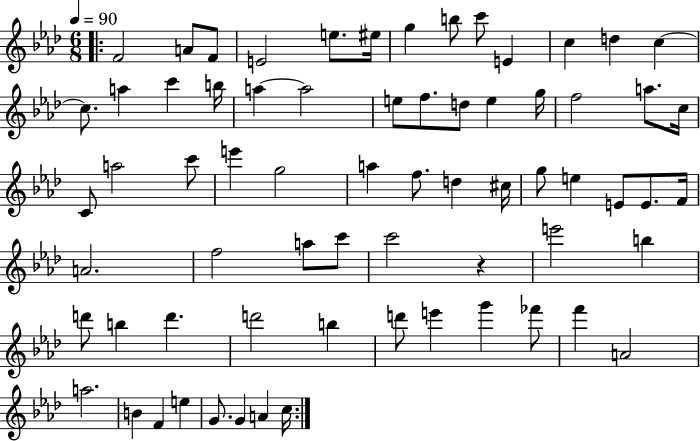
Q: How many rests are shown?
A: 1